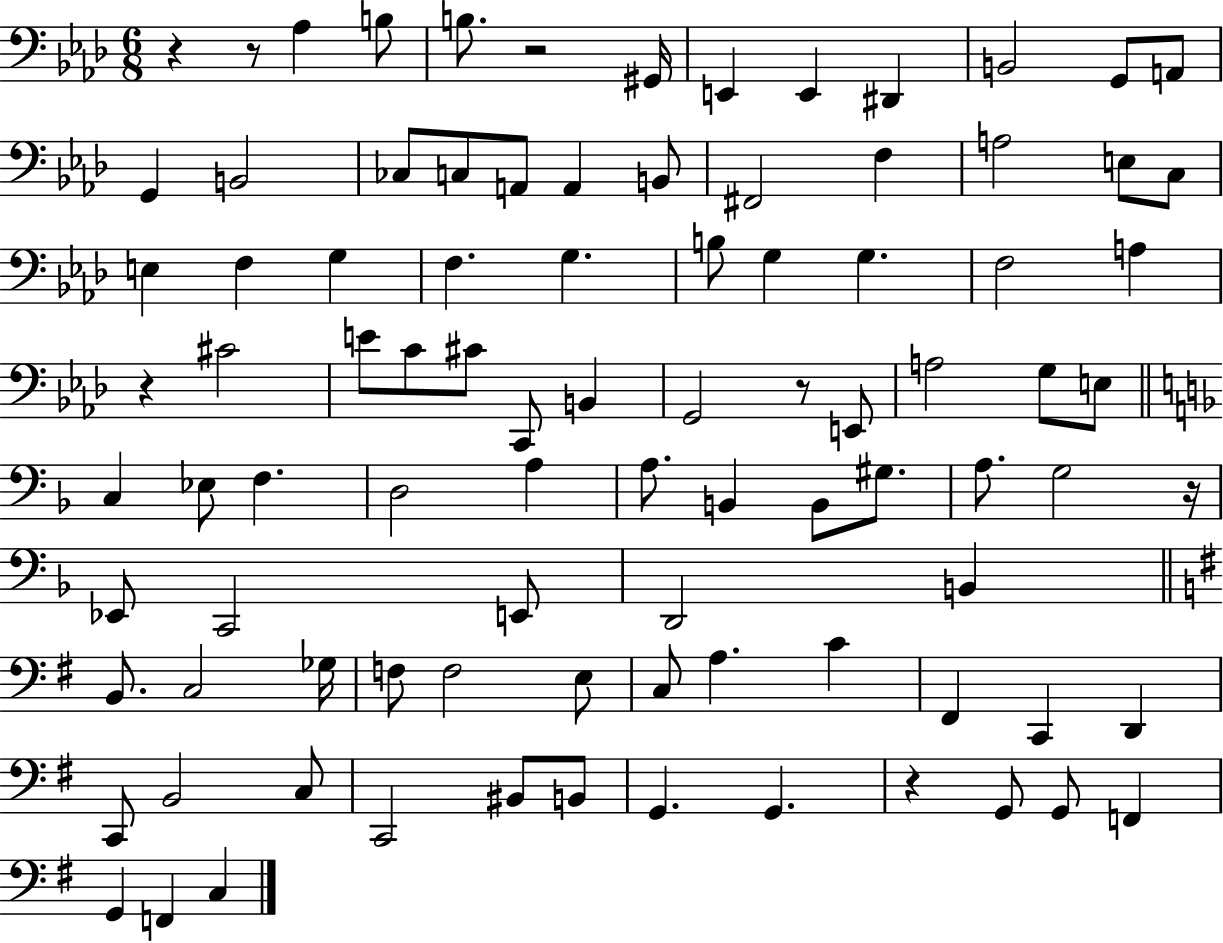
R/q R/e Ab3/q B3/e B3/e. R/h G#2/s E2/q E2/q D#2/q B2/h G2/e A2/e G2/q B2/h Cb3/e C3/e A2/e A2/q B2/e F#2/h F3/q A3/h E3/e C3/e E3/q F3/q G3/q F3/q. G3/q. B3/e G3/q G3/q. F3/h A3/q R/q C#4/h E4/e C4/e C#4/e C2/e B2/q G2/h R/e E2/e A3/h G3/e E3/e C3/q Eb3/e F3/q. D3/h A3/q A3/e. B2/q B2/e G#3/e. A3/e. G3/h R/s Eb2/e C2/h E2/e D2/h B2/q B2/e. C3/h Gb3/s F3/e F3/h E3/e C3/e A3/q. C4/q F#2/q C2/q D2/q C2/e B2/h C3/e C2/h B#2/e B2/e G2/q. G2/q. R/q G2/e G2/e F2/q G2/q F2/q C3/q